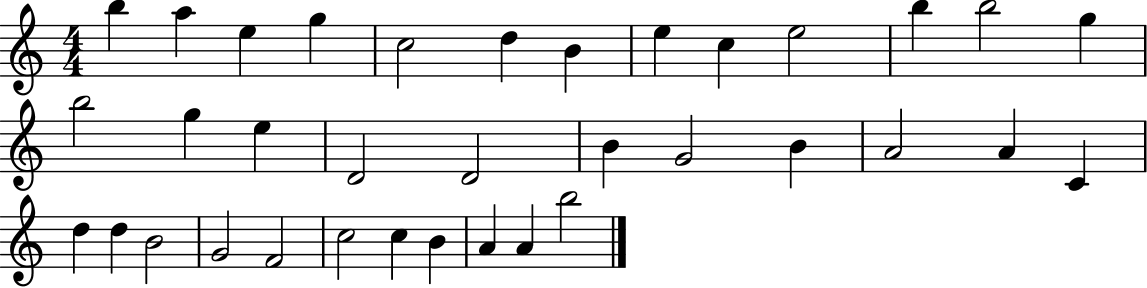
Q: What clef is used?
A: treble